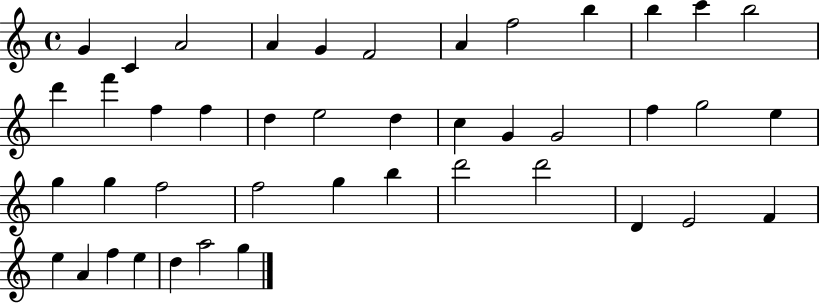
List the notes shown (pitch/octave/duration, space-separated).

G4/q C4/q A4/h A4/q G4/q F4/h A4/q F5/h B5/q B5/q C6/q B5/h D6/q F6/q F5/q F5/q D5/q E5/h D5/q C5/q G4/q G4/h F5/q G5/h E5/q G5/q G5/q F5/h F5/h G5/q B5/q D6/h D6/h D4/q E4/h F4/q E5/q A4/q F5/q E5/q D5/q A5/h G5/q